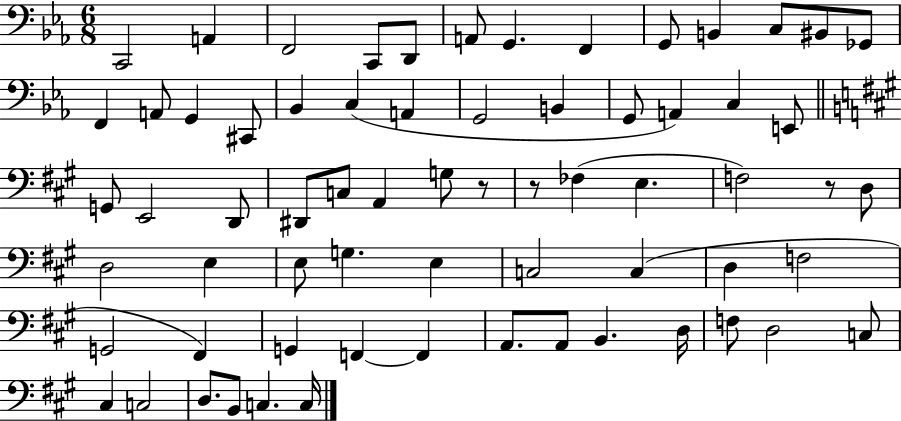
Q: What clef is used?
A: bass